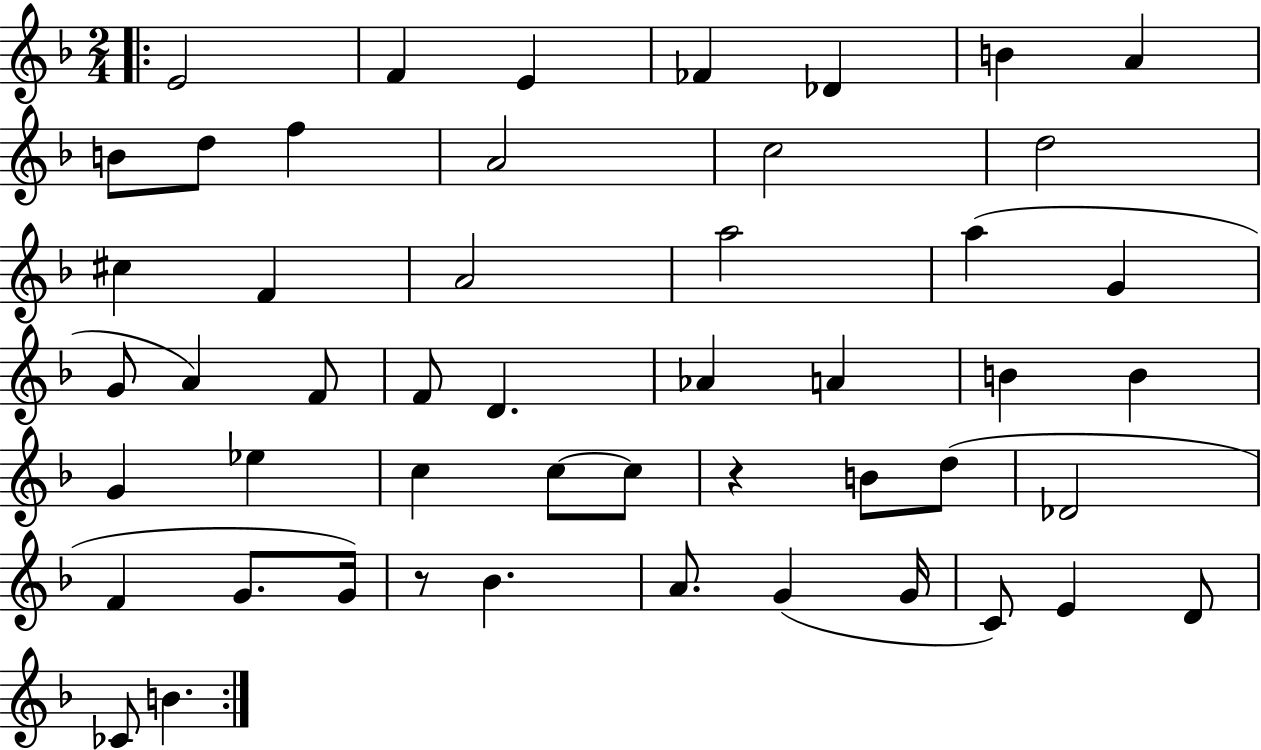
X:1
T:
M:2/4
L:1/8
K:F
|: E4 | F2 E2 | _F2 _D2 | =B2 A2 |
=B d f2 | A4 | c4 | d4 |
^c2 F2 | A4 | a4 | (a2 G2 |
G A2) F | F D3 | _A2 =A2 | =B2 =B2 |
G2 _e2 | c2 c- c | z2 =B (d | _D4 |
F2 G3/2 G/2) | z B3 | A3/2 (G2 G/2 | C) E2 D |
_C =B3 :|